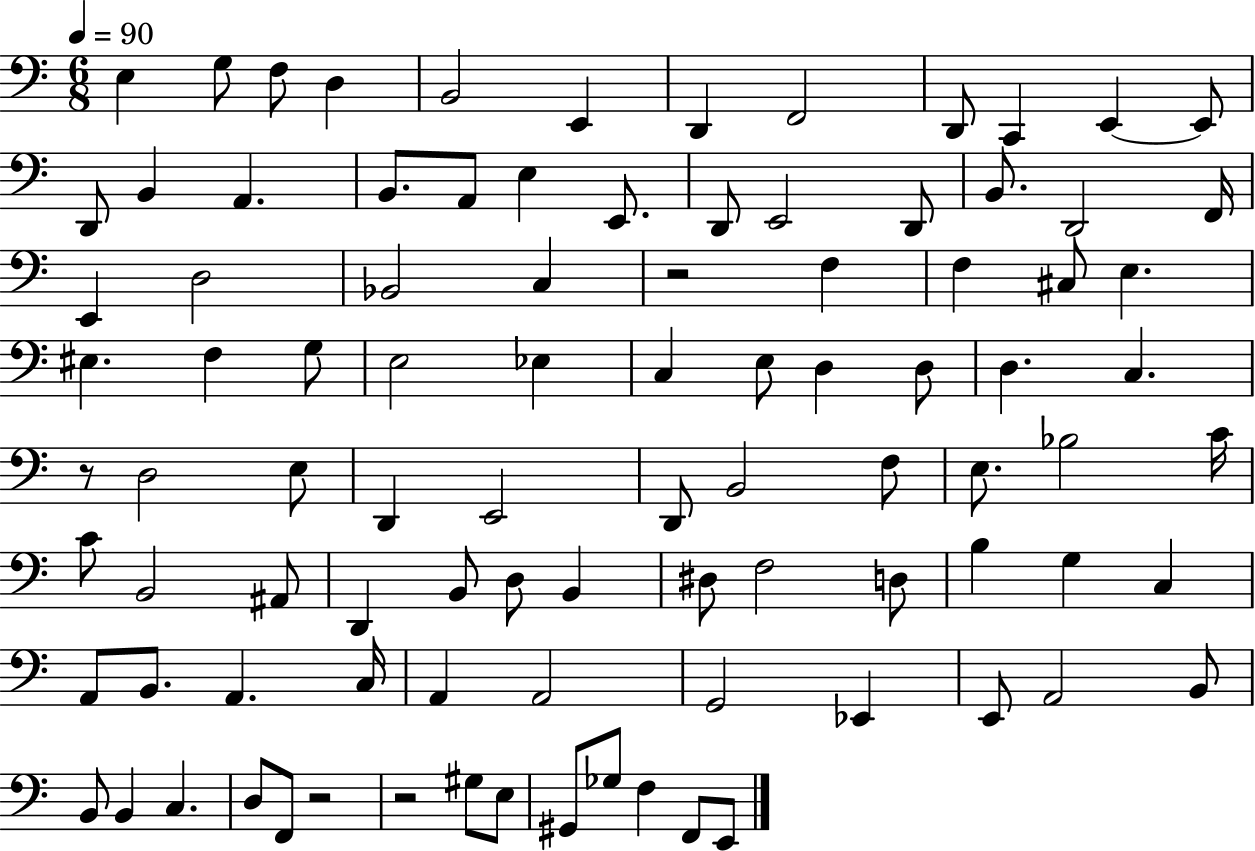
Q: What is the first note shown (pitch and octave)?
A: E3